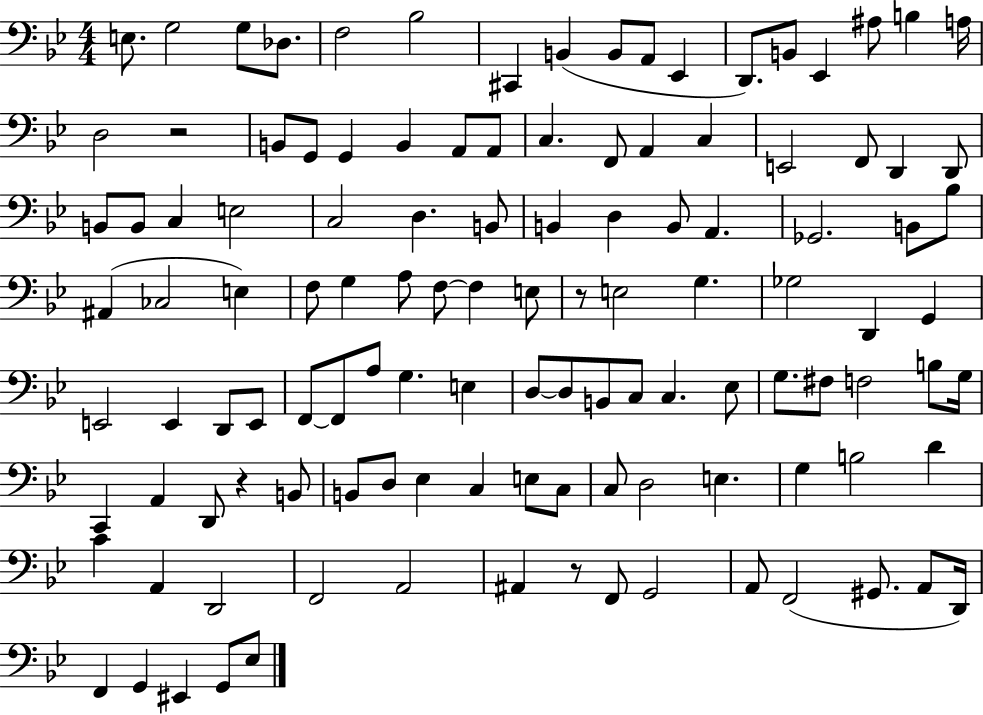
{
  \clef bass
  \numericTimeSignature
  \time 4/4
  \key bes \major
  e8. g2 g8 des8. | f2 bes2 | cis,4 b,4( b,8 a,8 ees,4 | d,8.) b,8 ees,4 ais8 b4 a16 | \break d2 r2 | b,8 g,8 g,4 b,4 a,8 a,8 | c4. f,8 a,4 c4 | e,2 f,8 d,4 d,8 | \break b,8 b,8 c4 e2 | c2 d4. b,8 | b,4 d4 b,8 a,4. | ges,2. b,8 bes8 | \break ais,4( ces2 e4) | f8 g4 a8 f8~ f4 e8 | r8 e2 g4. | ges2 d,4 g,4 | \break e,2 e,4 d,8 e,8 | f,8~ f,8 a8 g4. e4 | d8~ d8 b,8 c8 c4. ees8 | g8. fis8 f2 b8 g16 | \break c,4 a,4 d,8 r4 b,8 | b,8 d8 ees4 c4 e8 c8 | c8 d2 e4. | g4 b2 d'4 | \break c'4 a,4 d,2 | f,2 a,2 | ais,4 r8 f,8 g,2 | a,8 f,2( gis,8. a,8 d,16) | \break f,4 g,4 eis,4 g,8 ees8 | \bar "|."
}